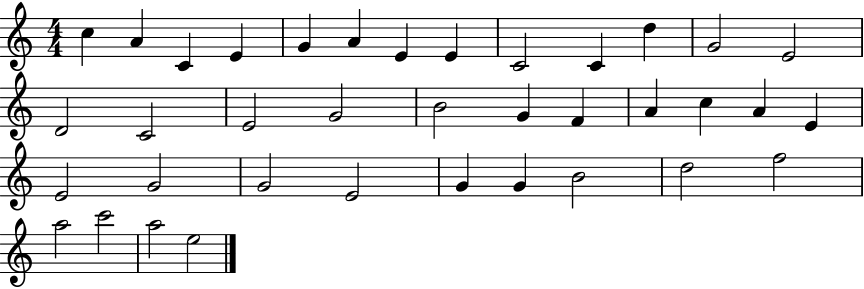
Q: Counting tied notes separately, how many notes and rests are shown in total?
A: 37